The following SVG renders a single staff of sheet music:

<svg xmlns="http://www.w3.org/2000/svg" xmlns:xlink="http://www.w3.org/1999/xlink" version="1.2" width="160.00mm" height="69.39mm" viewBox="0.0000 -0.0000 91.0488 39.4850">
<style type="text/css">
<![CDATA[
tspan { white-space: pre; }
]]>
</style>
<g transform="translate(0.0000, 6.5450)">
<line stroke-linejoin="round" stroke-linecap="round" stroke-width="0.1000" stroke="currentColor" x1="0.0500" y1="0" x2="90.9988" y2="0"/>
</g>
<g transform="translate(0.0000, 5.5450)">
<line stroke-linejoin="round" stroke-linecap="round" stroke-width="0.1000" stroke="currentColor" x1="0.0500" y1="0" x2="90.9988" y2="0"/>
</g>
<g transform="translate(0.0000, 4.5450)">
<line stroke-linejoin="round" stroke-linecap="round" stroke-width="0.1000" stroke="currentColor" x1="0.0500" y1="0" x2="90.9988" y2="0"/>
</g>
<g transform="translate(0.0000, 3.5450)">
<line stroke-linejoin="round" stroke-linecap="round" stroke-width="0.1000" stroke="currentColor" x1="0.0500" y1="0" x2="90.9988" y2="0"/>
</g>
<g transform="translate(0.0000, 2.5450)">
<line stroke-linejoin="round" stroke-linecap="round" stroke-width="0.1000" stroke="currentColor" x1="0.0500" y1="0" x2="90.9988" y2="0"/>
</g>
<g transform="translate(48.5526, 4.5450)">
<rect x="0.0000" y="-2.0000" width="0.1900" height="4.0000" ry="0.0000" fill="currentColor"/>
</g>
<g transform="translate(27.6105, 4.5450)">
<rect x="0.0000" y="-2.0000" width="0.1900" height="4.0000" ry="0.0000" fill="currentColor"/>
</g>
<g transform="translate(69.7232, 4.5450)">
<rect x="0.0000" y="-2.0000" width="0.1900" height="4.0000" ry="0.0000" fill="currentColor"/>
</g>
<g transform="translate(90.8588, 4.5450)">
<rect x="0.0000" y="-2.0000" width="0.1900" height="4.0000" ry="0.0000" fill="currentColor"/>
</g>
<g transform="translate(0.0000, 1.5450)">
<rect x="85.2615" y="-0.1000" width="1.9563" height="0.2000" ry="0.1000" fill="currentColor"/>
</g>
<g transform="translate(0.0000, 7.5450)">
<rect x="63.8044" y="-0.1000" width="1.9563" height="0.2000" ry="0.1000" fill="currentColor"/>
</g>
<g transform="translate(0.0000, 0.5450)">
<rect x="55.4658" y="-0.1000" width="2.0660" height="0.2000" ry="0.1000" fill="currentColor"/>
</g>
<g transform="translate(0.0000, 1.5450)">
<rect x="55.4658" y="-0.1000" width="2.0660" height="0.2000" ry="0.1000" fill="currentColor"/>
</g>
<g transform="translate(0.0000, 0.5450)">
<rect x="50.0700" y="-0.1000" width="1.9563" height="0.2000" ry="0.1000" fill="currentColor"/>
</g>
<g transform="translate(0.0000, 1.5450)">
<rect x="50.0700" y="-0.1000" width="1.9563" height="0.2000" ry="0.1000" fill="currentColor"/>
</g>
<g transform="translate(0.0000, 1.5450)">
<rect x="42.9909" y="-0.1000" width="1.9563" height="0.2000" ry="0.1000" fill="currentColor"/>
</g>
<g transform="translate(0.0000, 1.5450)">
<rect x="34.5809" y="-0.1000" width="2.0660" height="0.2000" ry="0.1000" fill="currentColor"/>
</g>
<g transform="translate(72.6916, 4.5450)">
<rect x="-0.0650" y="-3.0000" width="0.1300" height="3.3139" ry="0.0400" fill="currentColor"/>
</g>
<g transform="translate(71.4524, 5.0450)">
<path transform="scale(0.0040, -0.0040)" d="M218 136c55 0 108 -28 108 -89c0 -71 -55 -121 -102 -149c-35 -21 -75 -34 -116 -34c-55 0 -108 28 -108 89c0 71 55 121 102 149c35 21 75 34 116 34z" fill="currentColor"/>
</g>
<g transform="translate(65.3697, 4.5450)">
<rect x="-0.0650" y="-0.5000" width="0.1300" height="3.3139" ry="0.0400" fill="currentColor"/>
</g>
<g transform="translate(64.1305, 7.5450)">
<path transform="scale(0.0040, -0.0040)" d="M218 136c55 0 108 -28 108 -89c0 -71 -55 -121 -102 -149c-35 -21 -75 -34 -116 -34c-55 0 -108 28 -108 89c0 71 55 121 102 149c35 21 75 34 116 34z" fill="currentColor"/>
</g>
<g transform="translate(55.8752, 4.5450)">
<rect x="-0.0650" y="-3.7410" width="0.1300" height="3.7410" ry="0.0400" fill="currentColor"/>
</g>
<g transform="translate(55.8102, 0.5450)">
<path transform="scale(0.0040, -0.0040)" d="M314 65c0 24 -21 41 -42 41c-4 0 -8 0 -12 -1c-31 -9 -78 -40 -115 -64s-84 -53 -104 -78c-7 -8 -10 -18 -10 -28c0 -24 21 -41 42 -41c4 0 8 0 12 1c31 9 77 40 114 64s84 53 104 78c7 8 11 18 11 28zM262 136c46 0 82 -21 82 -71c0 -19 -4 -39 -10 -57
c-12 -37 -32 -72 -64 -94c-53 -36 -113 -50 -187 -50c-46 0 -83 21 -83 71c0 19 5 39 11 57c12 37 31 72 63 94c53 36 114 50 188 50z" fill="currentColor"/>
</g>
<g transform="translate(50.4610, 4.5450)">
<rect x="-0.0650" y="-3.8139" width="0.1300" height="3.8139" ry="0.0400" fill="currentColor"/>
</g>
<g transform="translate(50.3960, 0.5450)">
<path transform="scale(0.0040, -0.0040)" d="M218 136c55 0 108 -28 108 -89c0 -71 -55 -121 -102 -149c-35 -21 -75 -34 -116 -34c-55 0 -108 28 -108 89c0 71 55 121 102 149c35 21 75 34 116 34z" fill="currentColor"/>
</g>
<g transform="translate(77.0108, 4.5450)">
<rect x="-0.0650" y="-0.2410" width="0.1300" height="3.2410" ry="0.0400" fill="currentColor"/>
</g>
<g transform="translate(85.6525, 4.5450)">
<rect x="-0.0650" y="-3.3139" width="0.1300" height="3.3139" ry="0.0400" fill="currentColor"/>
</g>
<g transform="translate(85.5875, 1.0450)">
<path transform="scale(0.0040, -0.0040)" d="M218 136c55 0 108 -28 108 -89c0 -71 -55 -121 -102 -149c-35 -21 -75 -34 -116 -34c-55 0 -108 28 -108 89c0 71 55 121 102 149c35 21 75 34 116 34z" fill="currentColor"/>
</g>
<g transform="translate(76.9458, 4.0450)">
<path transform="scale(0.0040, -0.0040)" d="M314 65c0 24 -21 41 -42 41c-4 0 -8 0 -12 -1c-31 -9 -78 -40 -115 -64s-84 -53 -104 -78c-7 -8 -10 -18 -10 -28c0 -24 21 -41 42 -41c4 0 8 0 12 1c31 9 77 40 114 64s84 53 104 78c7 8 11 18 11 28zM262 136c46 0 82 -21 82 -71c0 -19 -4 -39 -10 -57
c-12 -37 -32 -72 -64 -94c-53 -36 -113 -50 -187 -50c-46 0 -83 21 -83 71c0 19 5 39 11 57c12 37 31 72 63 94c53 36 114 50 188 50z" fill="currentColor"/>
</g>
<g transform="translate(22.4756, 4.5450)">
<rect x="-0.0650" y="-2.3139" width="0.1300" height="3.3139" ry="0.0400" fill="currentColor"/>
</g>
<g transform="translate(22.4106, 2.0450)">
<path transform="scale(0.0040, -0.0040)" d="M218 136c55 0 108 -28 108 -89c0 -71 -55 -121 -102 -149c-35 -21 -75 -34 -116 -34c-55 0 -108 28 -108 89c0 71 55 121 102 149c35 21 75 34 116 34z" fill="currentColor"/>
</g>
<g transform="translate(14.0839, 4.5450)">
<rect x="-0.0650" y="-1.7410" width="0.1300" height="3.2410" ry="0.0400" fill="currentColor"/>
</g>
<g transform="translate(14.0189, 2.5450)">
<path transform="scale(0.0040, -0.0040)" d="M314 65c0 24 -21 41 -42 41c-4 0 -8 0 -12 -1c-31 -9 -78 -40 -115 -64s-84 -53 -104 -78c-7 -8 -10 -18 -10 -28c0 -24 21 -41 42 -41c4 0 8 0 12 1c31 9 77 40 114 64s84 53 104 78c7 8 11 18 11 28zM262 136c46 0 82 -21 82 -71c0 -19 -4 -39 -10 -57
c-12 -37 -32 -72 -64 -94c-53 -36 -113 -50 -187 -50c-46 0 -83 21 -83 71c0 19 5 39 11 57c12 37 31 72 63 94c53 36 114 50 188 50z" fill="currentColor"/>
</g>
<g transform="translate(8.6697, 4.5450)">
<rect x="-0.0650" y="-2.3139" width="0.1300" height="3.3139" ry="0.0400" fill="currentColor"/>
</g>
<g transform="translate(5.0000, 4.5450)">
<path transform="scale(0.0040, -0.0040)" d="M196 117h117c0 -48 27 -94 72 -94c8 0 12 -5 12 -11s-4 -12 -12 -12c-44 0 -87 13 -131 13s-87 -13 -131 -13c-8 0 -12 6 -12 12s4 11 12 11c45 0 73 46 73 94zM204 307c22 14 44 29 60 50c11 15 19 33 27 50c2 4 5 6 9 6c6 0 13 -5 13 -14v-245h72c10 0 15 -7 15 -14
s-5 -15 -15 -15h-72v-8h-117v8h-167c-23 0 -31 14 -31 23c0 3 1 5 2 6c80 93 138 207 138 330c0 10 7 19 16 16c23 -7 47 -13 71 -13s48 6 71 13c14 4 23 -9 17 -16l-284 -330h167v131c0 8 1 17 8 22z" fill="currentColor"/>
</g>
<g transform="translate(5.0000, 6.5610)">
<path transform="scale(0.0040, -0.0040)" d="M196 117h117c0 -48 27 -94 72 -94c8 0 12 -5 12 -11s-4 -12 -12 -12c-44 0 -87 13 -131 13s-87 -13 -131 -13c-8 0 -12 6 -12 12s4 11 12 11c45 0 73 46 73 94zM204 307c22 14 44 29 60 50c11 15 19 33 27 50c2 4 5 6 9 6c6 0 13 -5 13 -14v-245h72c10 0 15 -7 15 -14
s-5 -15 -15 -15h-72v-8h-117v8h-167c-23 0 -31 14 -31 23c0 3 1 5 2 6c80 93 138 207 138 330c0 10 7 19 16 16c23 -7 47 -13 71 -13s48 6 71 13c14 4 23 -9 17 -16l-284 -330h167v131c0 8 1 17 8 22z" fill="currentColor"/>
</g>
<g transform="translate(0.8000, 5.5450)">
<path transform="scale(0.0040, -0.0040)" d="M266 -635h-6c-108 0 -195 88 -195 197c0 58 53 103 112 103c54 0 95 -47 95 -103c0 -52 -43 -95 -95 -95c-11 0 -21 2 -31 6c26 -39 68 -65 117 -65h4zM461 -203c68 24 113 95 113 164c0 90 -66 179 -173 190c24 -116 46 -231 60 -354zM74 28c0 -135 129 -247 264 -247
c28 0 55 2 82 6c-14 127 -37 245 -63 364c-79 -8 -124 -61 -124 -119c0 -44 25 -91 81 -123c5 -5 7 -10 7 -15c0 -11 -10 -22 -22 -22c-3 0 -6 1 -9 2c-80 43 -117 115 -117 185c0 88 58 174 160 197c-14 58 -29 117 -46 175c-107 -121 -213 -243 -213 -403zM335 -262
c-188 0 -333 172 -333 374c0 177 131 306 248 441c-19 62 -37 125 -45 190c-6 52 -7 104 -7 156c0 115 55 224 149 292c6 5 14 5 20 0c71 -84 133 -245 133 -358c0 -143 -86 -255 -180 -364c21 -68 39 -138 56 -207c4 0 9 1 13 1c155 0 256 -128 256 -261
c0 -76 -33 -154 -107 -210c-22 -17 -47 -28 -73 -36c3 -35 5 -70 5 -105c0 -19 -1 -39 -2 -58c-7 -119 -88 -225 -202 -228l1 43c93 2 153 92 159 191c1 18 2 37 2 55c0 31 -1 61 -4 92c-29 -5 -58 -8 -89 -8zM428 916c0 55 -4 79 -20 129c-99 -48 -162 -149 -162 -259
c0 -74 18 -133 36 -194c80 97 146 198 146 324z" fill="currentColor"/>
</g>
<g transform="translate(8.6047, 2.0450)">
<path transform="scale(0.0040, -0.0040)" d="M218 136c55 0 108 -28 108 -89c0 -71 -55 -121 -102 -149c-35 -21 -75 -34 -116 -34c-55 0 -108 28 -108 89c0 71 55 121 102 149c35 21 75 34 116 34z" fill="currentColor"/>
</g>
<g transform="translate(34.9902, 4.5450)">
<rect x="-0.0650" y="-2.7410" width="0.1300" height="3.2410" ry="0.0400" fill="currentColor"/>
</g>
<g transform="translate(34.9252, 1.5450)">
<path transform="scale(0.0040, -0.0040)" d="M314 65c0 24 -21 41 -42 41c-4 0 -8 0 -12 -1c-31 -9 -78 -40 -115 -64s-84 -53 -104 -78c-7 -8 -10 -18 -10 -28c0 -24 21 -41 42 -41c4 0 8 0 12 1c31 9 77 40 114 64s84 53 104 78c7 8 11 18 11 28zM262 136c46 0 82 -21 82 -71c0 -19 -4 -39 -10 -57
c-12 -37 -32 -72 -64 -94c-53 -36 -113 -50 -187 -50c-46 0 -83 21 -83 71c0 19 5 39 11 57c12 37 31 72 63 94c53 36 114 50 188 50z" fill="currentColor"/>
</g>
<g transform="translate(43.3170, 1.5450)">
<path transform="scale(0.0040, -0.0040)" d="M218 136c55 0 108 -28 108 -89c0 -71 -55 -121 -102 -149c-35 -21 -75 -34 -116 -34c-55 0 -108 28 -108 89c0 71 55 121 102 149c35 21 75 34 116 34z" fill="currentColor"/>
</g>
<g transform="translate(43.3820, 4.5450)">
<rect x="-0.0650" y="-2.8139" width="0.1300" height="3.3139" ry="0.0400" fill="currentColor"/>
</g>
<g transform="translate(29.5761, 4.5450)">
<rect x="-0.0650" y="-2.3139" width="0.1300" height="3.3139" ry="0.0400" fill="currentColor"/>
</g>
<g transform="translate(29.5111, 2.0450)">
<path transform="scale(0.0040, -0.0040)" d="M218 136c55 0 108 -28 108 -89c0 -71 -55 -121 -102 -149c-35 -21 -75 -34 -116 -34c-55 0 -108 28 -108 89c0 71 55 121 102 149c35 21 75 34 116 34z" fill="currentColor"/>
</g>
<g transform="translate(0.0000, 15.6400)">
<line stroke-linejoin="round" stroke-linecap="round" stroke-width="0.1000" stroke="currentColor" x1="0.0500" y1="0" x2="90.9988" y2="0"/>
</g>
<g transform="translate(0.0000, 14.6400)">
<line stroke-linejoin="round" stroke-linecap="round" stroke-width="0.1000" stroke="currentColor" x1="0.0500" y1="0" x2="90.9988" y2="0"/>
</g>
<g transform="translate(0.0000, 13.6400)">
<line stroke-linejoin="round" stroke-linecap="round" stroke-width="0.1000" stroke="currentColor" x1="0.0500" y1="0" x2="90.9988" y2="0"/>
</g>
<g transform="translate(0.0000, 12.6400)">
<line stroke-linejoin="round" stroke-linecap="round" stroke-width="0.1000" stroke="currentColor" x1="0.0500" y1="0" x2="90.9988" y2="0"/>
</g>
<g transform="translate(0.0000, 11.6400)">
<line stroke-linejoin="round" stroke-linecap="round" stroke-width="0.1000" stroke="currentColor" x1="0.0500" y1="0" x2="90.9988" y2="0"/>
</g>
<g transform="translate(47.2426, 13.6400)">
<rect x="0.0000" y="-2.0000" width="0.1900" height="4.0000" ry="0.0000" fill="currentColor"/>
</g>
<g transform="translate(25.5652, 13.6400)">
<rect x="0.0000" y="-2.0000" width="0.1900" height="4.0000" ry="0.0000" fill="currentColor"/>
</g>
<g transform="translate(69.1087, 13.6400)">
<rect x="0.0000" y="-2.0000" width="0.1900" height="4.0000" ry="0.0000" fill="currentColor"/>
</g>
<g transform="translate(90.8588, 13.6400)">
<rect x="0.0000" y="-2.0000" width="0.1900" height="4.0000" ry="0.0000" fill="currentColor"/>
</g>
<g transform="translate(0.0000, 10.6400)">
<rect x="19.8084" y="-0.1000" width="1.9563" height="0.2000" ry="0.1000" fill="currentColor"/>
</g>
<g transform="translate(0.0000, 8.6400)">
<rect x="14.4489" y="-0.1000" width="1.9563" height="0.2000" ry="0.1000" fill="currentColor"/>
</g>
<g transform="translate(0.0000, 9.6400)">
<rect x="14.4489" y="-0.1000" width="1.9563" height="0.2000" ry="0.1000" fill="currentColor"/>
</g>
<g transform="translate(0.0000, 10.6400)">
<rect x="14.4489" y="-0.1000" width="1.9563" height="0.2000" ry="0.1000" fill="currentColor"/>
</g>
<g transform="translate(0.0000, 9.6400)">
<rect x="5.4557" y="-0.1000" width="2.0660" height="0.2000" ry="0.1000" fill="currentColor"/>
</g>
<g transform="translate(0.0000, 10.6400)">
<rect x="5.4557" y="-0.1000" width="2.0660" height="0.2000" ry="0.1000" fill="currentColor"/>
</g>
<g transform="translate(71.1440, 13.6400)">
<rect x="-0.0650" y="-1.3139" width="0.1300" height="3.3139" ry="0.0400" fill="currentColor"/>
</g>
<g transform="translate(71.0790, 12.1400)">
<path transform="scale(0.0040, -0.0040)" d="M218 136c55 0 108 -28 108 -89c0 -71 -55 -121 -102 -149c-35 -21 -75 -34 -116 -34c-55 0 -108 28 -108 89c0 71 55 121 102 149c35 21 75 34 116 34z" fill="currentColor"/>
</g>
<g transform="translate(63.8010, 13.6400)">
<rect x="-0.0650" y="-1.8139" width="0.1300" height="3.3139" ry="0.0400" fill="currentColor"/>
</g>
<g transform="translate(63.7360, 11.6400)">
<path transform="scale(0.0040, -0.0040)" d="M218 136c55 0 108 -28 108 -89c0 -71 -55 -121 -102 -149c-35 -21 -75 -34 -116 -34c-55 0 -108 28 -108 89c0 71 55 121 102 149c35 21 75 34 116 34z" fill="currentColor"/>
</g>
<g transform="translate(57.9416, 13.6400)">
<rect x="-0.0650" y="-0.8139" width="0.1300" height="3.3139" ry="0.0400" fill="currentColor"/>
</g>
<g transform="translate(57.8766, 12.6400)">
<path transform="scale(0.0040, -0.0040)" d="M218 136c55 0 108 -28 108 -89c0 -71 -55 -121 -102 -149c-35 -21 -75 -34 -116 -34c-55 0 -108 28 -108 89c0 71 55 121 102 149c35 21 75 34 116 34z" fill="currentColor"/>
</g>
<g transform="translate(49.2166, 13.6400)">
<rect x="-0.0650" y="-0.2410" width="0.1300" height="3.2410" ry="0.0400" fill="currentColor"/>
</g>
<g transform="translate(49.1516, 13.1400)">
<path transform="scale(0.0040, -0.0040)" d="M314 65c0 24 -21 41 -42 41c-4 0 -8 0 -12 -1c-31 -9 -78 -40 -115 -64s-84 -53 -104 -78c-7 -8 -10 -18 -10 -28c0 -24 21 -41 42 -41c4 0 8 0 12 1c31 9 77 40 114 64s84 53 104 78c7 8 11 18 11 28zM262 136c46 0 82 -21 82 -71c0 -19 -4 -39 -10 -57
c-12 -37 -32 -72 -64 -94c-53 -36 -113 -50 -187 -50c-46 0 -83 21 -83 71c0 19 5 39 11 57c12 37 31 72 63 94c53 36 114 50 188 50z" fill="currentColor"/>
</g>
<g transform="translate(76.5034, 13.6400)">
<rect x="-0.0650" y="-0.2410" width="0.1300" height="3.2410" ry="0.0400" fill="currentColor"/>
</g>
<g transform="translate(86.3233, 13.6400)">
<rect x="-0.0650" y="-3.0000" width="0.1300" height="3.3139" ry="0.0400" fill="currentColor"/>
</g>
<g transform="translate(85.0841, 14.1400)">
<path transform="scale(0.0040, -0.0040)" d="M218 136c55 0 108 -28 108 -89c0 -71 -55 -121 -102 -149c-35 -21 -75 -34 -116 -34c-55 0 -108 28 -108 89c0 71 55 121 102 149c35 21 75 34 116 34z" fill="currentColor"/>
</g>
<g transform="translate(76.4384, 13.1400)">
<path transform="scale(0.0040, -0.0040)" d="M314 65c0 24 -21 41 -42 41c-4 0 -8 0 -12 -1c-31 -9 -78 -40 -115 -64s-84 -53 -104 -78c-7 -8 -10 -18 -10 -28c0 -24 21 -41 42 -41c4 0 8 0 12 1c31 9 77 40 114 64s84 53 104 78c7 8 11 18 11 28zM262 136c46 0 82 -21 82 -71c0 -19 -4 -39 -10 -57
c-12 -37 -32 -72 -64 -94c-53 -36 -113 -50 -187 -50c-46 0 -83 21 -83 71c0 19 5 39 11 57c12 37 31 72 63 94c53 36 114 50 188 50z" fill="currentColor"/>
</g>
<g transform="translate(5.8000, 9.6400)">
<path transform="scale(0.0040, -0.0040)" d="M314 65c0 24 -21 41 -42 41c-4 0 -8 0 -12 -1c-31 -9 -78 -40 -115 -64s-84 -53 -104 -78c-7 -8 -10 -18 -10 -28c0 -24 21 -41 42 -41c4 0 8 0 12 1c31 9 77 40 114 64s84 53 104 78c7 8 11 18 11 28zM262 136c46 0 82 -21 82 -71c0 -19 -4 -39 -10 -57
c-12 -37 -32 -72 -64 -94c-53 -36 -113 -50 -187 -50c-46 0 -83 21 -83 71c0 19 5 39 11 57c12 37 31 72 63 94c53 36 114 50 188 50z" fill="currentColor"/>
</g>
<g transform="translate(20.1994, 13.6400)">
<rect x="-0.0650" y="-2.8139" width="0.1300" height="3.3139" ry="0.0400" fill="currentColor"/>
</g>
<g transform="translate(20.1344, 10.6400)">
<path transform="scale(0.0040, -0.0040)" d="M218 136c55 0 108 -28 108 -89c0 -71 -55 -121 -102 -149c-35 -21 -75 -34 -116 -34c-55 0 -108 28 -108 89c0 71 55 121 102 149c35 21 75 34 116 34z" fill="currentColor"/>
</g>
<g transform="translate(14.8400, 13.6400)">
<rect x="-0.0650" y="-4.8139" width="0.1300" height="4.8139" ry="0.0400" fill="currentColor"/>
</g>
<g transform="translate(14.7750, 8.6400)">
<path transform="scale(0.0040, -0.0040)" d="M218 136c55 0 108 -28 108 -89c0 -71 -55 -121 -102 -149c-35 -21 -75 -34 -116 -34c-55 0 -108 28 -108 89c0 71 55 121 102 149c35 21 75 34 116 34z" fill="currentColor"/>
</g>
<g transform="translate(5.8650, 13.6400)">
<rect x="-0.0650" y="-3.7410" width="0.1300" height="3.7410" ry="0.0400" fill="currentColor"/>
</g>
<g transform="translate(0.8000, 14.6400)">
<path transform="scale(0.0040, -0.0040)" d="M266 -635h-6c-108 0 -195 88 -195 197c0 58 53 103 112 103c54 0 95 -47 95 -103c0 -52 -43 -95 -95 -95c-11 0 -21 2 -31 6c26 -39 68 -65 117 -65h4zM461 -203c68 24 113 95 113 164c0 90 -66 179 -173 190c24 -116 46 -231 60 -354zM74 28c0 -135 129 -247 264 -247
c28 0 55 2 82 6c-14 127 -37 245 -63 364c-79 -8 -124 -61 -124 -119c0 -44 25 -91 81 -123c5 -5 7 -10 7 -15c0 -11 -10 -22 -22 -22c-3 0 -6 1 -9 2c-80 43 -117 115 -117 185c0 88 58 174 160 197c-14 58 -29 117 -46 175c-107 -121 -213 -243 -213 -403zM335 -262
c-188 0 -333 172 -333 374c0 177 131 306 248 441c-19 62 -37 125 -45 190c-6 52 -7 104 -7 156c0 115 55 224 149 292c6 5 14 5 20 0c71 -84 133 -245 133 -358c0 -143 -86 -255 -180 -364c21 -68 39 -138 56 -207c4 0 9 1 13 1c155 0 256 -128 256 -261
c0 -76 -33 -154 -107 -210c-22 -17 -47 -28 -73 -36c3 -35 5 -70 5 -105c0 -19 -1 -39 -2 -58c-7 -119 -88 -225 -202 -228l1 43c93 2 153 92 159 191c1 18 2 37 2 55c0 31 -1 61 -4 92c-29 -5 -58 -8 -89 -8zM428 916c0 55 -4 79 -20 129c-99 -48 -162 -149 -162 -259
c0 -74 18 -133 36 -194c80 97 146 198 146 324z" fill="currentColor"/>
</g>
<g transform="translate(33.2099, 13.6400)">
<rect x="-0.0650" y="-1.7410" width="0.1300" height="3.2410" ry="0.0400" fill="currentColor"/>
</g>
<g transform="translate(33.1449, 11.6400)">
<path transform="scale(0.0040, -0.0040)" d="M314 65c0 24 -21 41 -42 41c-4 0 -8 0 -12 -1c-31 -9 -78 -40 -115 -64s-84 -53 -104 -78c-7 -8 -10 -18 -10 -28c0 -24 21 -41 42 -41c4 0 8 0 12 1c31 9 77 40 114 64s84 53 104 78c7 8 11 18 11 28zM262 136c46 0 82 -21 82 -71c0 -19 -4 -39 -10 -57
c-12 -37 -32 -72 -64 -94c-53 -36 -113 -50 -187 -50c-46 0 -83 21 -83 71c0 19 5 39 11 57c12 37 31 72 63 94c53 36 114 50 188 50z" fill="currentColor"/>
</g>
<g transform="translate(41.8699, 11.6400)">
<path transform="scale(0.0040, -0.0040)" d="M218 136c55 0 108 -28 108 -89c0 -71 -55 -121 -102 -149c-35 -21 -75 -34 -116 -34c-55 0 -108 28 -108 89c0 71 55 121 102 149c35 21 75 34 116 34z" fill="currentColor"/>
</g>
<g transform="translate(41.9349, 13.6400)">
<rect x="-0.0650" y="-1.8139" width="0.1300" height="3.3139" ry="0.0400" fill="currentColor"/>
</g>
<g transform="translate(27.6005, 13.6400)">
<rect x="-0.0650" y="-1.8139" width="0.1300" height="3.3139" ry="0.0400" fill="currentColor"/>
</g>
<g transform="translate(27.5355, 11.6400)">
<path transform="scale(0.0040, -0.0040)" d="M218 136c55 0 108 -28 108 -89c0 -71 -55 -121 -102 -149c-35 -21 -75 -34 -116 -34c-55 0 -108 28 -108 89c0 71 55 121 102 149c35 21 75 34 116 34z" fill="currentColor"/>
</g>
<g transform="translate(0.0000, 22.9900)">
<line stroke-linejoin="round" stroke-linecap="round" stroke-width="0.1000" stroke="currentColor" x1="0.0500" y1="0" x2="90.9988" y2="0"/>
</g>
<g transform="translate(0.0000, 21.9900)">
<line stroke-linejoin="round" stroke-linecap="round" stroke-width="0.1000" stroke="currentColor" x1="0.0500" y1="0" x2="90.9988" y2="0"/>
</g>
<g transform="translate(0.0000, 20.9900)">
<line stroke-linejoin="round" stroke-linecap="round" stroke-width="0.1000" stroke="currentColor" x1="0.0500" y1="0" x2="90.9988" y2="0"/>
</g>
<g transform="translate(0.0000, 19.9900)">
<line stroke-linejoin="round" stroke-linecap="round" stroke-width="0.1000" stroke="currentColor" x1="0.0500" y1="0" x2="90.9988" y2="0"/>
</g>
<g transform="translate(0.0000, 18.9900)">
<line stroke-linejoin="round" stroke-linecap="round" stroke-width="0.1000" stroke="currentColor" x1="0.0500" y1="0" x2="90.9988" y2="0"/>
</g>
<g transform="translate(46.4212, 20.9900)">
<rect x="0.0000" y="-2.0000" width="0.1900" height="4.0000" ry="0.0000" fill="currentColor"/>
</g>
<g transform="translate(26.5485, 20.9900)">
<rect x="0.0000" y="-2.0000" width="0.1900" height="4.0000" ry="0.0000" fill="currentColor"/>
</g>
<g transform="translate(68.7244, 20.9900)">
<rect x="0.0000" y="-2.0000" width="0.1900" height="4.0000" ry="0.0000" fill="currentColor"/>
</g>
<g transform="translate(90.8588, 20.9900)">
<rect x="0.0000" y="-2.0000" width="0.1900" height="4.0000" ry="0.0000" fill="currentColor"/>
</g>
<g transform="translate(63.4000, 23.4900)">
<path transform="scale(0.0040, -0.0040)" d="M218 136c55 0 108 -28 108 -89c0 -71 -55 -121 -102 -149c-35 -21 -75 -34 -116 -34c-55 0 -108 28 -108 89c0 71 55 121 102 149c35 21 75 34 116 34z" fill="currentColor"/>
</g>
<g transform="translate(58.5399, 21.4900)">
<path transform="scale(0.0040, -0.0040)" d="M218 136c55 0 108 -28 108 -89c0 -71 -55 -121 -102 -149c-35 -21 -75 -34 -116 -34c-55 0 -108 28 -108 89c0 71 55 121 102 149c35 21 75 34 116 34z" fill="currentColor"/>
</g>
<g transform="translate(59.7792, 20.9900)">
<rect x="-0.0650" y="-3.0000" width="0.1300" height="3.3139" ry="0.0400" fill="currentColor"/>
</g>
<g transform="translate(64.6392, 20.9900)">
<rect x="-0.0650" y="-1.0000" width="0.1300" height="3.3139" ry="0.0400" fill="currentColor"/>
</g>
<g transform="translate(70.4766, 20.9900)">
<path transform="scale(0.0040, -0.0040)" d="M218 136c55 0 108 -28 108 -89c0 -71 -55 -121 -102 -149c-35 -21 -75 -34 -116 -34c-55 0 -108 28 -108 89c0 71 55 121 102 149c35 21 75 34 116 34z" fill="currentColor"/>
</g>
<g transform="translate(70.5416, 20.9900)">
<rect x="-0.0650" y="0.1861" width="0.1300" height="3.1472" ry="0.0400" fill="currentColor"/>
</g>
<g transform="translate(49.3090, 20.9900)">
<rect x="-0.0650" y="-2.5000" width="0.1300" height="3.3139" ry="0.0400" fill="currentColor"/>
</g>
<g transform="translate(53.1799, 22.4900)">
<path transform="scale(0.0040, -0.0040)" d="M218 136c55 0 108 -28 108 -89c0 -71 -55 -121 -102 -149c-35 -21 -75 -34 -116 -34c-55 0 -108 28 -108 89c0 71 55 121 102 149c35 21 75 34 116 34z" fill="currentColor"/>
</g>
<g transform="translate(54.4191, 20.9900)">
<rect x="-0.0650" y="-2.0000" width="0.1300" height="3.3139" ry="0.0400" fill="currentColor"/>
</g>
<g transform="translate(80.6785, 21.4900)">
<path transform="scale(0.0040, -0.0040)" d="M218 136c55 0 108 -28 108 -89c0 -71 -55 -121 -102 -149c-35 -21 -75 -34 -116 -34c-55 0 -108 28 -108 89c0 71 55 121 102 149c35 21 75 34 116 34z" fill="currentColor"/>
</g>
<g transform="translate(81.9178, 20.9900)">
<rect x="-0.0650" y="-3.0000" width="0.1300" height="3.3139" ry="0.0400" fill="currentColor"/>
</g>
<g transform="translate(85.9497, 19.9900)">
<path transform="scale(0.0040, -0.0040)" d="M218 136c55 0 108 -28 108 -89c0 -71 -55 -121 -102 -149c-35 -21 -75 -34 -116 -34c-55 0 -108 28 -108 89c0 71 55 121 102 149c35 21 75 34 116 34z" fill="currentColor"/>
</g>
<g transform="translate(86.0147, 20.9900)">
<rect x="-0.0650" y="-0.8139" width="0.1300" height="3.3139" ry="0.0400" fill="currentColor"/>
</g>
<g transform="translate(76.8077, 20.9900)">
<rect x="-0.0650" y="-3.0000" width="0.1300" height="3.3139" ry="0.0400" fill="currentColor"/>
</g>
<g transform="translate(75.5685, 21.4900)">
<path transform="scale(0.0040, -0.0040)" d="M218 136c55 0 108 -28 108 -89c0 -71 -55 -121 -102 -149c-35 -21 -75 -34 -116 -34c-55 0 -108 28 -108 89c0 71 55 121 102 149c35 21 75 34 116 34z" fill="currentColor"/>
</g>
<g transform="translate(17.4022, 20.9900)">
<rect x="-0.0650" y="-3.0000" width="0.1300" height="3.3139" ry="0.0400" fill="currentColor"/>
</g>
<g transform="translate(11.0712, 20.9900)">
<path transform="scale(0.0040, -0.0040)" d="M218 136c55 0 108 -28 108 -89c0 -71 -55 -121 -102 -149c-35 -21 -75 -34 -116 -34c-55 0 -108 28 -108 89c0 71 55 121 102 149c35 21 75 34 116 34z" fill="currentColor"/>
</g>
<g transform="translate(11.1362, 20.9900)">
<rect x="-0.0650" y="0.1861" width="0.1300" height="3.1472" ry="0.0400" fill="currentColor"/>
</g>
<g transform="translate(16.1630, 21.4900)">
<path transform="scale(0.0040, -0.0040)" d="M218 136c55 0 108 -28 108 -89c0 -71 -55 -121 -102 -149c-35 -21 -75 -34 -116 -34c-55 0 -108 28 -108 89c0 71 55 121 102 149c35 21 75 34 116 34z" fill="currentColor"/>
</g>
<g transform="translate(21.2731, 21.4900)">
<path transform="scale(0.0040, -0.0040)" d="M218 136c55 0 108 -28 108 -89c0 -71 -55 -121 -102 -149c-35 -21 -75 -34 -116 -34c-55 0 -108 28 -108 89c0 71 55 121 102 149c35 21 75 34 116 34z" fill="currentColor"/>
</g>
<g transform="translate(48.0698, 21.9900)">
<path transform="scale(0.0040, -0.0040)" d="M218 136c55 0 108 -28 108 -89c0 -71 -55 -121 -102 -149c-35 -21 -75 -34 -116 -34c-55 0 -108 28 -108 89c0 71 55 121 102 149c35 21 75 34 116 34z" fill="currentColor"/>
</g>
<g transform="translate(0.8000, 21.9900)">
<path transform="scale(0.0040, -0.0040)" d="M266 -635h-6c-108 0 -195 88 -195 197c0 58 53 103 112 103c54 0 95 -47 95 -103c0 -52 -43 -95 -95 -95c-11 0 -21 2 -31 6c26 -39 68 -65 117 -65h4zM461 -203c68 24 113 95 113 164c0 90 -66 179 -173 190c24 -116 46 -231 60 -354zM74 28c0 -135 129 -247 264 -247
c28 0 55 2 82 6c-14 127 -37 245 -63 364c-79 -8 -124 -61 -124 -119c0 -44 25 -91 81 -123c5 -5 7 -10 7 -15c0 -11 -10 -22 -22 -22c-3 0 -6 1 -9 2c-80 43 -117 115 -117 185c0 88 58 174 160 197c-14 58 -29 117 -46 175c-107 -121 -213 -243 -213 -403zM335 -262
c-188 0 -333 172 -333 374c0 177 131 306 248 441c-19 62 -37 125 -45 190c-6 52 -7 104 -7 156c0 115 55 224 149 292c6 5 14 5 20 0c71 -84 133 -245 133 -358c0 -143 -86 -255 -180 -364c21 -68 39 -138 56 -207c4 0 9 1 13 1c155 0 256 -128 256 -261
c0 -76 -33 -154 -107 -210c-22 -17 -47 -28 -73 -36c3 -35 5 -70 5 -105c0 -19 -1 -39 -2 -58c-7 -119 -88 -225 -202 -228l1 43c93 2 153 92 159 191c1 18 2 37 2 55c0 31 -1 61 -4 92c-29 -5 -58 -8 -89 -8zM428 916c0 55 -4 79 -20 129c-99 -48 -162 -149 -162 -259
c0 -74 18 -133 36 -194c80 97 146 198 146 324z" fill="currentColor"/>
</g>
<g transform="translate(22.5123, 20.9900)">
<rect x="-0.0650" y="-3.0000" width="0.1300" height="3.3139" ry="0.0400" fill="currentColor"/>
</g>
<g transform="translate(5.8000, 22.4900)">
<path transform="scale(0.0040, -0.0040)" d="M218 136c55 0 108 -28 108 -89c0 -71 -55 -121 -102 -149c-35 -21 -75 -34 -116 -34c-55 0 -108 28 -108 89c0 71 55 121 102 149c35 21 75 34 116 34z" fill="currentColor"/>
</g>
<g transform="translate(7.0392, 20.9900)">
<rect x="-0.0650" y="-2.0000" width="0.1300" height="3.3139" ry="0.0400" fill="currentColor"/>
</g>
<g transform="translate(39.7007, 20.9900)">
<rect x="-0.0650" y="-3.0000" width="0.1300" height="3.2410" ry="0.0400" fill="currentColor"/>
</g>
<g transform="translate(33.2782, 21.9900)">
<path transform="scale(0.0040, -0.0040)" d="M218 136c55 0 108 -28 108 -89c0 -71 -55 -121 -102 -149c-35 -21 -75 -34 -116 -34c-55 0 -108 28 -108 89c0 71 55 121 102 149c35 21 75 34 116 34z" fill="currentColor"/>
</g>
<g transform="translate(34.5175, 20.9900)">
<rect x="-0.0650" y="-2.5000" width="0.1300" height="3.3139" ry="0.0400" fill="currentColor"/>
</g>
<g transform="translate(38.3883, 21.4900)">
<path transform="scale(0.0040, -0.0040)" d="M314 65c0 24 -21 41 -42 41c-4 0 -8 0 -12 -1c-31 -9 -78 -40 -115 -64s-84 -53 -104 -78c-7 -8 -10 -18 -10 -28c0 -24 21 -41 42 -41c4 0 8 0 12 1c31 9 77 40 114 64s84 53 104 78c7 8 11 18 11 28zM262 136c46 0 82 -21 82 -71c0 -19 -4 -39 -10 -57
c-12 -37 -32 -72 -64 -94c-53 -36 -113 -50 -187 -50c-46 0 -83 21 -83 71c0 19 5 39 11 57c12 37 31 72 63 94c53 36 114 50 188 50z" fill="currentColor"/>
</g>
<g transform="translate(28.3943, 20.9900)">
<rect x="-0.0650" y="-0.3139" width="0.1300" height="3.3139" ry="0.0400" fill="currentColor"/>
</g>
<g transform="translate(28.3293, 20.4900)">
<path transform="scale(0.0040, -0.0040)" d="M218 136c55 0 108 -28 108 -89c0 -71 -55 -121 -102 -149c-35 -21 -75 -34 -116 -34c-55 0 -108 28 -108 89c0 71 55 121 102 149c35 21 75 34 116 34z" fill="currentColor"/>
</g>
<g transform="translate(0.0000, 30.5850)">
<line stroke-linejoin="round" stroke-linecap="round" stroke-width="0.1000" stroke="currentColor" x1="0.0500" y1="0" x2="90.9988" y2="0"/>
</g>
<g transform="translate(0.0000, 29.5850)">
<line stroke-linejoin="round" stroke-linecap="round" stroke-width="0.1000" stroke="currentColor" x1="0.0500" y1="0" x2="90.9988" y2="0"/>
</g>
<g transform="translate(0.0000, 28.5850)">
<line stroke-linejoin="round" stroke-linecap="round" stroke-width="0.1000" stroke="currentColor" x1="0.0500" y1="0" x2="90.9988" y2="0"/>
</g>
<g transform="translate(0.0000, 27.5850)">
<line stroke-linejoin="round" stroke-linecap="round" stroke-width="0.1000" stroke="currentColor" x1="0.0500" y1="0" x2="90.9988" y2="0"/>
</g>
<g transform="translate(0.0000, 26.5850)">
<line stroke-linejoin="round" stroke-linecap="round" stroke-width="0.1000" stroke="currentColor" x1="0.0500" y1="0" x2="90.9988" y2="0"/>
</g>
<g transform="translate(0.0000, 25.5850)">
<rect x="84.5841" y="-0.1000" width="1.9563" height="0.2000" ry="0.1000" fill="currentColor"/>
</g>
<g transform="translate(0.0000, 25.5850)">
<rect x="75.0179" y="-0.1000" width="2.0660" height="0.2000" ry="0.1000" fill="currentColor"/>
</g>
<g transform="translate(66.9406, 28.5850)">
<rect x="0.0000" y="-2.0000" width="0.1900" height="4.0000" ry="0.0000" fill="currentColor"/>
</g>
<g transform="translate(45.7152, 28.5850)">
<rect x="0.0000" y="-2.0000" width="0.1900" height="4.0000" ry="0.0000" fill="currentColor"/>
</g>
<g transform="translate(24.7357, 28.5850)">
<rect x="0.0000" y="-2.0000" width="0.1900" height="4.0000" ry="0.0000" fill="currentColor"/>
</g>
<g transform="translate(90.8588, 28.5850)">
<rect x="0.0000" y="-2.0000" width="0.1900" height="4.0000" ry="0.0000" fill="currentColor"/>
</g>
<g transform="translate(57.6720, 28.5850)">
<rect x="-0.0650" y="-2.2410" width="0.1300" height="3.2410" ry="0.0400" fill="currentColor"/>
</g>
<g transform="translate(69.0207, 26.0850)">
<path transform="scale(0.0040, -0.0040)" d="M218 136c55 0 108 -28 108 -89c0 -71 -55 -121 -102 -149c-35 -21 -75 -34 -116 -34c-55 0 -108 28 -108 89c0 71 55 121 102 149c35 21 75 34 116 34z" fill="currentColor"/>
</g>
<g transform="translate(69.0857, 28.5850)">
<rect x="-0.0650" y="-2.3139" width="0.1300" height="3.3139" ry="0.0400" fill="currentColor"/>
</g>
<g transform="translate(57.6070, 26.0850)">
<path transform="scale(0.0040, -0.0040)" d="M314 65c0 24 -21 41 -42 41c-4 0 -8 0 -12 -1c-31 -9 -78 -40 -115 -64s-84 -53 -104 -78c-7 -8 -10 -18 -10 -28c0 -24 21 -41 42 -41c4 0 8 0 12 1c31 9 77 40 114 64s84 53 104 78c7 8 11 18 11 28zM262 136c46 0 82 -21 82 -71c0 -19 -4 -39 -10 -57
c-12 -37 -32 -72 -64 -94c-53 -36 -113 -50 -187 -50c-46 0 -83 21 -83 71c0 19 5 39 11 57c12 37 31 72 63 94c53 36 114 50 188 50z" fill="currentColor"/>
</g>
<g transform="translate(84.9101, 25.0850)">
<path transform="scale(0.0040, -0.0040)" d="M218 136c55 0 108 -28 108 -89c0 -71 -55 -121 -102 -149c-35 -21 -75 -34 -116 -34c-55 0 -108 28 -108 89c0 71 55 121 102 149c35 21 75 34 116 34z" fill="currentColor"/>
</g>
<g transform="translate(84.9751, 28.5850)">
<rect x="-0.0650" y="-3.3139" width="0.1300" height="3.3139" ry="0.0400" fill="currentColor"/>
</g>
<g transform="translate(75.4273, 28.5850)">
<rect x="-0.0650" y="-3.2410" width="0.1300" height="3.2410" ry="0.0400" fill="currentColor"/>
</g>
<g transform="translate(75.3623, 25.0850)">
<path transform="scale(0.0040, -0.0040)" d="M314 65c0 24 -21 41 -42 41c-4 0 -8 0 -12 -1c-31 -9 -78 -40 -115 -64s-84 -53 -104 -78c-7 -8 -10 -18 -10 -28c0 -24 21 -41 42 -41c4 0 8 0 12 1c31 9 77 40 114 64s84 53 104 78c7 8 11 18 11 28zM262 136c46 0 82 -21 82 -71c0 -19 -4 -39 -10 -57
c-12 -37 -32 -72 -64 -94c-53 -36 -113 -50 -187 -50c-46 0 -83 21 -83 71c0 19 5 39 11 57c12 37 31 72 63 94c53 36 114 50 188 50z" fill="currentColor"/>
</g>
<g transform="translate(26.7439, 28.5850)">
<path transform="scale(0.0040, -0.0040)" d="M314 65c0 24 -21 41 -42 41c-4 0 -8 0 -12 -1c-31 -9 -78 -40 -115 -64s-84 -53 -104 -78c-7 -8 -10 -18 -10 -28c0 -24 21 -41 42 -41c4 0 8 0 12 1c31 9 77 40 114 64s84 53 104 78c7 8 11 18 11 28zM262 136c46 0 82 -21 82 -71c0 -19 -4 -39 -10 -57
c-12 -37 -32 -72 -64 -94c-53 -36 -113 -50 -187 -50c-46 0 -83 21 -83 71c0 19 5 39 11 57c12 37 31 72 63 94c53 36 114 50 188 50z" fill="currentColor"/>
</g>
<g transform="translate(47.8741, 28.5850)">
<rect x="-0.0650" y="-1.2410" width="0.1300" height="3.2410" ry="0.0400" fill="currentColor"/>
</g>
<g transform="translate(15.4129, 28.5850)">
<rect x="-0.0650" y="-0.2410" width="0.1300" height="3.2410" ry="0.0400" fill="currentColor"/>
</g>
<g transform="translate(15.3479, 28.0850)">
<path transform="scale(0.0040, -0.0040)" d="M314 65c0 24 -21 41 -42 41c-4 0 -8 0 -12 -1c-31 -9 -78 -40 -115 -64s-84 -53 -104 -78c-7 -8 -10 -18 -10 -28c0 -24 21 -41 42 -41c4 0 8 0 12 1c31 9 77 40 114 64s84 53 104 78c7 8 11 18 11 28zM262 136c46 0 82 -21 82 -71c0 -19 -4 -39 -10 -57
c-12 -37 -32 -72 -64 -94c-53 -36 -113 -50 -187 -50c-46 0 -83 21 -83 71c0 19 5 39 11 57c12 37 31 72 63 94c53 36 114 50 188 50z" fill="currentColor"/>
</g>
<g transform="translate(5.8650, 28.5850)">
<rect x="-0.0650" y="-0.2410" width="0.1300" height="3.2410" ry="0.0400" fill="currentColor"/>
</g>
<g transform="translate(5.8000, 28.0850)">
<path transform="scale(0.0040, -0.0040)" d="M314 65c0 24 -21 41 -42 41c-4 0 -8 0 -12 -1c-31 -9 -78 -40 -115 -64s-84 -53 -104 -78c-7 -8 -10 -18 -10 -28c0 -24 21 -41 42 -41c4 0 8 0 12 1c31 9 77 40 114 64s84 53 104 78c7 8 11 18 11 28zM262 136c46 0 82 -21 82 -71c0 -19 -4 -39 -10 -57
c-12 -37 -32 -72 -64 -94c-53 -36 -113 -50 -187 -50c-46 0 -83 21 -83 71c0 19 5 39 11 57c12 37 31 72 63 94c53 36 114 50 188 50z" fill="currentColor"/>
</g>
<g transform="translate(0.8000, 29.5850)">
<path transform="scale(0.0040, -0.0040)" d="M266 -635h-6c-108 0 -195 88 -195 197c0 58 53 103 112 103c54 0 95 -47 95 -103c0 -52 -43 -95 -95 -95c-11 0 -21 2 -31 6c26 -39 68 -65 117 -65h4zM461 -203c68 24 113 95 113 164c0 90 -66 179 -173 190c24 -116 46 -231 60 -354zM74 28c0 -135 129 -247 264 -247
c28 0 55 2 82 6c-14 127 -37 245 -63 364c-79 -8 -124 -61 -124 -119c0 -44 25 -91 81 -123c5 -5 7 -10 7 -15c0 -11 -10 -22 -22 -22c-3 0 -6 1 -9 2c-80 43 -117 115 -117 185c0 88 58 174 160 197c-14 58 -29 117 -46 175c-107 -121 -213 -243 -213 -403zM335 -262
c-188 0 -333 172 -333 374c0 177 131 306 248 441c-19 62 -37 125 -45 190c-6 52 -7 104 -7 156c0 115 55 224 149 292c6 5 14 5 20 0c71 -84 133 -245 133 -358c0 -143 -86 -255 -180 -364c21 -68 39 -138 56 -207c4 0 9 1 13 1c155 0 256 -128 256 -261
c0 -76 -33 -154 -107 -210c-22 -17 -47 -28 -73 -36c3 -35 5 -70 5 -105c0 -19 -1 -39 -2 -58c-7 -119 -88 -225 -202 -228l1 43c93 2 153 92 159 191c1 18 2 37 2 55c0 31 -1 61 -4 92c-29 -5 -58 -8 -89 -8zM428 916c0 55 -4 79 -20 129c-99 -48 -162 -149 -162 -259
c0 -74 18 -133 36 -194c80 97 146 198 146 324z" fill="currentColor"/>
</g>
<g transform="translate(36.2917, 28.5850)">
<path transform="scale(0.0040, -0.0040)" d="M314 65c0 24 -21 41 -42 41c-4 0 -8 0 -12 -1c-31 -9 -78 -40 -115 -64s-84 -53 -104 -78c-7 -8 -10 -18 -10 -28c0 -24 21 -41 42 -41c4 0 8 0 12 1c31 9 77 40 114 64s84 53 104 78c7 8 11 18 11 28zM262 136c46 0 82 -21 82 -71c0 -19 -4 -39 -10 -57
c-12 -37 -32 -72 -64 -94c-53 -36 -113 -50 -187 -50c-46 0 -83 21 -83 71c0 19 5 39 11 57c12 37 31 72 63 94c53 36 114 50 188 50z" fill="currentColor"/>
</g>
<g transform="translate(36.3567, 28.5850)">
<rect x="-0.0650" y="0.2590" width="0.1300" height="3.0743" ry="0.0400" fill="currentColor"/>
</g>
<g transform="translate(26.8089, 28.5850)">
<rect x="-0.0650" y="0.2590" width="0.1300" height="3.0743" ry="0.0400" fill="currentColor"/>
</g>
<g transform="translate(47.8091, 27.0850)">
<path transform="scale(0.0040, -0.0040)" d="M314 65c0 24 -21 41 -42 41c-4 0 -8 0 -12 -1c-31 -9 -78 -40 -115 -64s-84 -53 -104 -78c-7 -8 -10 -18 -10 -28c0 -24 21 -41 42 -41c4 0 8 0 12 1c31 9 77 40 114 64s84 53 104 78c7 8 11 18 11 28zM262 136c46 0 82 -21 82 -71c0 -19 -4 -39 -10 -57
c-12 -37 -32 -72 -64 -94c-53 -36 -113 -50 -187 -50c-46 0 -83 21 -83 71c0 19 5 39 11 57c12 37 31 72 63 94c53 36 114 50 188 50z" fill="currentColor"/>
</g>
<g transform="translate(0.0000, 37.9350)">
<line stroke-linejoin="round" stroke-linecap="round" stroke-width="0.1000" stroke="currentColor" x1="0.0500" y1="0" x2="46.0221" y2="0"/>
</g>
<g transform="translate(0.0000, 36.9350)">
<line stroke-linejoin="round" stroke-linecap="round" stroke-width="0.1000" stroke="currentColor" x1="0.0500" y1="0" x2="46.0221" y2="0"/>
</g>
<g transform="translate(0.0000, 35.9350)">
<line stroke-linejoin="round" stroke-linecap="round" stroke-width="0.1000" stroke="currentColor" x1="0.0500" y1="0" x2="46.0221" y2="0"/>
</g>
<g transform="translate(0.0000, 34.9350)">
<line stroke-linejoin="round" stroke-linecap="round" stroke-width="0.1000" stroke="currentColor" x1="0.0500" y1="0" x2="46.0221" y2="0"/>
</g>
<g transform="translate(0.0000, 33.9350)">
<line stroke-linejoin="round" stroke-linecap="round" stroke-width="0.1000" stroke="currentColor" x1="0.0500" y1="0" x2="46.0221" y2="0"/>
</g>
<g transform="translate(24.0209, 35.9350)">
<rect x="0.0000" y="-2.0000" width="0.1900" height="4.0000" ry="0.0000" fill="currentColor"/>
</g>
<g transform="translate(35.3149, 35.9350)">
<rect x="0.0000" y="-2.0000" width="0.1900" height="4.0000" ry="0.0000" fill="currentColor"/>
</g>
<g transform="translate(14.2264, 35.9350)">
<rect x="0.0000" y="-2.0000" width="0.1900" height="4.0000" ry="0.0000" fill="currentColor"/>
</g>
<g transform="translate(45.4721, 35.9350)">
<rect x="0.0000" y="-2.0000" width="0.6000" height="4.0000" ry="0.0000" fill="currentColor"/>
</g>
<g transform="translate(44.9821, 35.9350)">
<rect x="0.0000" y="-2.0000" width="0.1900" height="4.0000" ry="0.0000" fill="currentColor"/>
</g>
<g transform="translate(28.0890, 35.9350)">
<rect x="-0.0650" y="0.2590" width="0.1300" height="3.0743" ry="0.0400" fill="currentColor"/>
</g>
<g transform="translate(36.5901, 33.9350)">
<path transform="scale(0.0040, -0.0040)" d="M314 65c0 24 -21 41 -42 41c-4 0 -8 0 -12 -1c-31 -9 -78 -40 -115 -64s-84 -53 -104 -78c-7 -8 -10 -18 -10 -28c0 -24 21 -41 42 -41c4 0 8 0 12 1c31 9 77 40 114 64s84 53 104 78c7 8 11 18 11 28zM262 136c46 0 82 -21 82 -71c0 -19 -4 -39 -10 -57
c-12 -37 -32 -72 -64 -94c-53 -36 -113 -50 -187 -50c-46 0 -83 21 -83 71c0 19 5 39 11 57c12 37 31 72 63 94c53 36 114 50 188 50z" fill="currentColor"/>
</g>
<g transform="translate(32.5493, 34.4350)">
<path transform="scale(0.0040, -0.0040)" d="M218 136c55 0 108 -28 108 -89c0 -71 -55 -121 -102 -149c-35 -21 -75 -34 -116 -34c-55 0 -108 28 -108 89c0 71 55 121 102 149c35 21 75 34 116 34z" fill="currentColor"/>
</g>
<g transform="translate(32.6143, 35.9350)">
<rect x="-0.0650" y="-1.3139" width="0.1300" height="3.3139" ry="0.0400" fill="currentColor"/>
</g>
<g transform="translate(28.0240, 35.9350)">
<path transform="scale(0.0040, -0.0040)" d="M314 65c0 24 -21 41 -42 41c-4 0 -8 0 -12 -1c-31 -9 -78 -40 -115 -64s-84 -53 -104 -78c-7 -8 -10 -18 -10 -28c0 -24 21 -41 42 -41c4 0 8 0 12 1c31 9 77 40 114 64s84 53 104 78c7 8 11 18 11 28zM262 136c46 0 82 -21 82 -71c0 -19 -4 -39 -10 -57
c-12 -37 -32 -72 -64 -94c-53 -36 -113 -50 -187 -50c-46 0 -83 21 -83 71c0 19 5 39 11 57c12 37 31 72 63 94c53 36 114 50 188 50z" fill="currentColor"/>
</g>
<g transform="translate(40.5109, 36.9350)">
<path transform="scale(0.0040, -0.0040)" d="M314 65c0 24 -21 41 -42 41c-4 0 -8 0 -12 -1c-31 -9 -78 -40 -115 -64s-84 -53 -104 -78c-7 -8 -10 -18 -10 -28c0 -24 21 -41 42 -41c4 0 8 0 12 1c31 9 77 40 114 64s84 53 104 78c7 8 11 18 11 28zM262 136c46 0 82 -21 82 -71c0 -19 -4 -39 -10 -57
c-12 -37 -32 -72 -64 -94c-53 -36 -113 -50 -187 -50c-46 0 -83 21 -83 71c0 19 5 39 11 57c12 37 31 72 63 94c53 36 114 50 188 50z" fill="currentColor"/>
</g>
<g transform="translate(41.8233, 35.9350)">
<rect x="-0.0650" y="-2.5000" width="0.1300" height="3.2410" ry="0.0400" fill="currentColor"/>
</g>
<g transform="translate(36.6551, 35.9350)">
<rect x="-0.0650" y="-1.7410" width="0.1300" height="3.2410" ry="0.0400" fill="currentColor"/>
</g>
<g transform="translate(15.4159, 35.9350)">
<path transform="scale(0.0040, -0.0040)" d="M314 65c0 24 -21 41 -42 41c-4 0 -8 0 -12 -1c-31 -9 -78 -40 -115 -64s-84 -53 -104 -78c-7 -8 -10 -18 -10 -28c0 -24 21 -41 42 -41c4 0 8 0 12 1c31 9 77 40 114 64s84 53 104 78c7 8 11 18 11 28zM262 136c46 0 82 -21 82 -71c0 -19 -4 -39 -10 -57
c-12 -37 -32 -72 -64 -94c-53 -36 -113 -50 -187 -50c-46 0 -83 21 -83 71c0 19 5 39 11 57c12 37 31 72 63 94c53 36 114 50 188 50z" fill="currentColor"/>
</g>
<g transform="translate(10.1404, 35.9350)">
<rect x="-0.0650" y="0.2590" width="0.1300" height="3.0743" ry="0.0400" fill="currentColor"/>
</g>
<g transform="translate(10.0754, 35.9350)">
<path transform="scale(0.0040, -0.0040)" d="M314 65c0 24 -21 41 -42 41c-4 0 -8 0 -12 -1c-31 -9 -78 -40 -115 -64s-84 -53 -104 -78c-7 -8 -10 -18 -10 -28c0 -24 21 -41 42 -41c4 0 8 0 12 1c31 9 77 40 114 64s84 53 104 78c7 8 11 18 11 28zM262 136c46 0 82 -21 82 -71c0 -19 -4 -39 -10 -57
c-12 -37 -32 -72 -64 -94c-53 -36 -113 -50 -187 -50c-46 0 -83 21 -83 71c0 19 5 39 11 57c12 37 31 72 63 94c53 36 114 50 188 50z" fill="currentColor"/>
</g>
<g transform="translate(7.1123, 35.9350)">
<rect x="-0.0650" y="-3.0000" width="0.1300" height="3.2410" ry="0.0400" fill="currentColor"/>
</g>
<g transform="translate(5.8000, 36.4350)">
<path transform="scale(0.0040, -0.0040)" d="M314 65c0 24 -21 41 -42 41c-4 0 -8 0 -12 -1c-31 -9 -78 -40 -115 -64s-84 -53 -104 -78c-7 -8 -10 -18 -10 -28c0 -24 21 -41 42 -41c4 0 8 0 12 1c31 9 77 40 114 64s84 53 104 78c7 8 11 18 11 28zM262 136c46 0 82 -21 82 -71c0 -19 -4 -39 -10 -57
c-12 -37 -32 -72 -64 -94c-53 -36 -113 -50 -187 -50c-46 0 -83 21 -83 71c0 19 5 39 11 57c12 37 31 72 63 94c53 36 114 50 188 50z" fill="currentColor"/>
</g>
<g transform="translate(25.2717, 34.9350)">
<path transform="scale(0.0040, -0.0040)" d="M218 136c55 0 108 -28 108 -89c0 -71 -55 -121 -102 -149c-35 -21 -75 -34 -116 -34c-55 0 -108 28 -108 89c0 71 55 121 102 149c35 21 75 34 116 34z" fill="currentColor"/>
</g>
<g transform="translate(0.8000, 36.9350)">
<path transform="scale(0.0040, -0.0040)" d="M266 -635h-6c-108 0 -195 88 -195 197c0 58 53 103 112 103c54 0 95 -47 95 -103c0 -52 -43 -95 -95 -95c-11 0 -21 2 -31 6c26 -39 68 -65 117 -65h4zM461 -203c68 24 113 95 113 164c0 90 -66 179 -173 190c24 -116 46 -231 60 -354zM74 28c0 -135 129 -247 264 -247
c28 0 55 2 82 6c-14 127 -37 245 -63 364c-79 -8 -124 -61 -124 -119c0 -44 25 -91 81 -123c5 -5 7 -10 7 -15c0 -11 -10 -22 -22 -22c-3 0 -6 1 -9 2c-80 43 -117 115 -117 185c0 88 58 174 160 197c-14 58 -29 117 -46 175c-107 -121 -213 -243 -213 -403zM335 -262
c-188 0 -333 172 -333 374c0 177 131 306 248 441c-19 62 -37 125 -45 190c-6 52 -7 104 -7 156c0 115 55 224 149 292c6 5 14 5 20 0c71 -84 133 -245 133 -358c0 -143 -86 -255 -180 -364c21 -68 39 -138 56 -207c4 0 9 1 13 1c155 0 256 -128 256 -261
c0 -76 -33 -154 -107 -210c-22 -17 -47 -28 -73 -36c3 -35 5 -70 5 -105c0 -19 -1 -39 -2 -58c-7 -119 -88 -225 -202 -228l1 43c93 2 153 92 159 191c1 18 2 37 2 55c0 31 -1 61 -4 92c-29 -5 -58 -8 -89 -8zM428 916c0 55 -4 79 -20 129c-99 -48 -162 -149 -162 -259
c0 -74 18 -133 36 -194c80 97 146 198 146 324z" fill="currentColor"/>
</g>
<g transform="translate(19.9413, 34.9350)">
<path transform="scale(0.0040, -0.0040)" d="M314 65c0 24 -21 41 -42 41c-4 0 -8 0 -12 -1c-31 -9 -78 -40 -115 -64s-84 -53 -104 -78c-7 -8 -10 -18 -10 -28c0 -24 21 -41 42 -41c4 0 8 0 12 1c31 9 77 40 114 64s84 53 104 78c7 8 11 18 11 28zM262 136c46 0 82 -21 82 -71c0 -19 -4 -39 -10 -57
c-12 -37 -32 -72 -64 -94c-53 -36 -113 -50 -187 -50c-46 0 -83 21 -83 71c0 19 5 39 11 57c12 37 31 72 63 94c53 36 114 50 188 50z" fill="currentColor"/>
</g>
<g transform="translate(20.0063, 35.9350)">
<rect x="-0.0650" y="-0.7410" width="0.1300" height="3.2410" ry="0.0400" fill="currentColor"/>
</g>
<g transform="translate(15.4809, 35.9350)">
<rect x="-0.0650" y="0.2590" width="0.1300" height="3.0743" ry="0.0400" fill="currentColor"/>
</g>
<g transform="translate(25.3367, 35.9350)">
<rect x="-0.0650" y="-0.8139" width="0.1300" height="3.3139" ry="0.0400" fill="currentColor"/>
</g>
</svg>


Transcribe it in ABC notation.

X:1
T:
M:4/4
L:1/8
K:C
g2 f4 g2 | g2 a4 a2 | c'2 c'4 C2 | A2 c4 b2 |
c'4 e'2 a2 | f2 f4 f2 | c4 d2 f2 | e2 c4 A2 |
F2 B2 A2 A2 | c2 G2 A4 | G2 F2 A2 D2 | B2 A2 A2 d2 |
c4 c4 | B4 B4 | e4 g4 | g2 b4 b2 |
A4 B4 | B4 d4 | d2 B4 e2 | f4 G4 |]